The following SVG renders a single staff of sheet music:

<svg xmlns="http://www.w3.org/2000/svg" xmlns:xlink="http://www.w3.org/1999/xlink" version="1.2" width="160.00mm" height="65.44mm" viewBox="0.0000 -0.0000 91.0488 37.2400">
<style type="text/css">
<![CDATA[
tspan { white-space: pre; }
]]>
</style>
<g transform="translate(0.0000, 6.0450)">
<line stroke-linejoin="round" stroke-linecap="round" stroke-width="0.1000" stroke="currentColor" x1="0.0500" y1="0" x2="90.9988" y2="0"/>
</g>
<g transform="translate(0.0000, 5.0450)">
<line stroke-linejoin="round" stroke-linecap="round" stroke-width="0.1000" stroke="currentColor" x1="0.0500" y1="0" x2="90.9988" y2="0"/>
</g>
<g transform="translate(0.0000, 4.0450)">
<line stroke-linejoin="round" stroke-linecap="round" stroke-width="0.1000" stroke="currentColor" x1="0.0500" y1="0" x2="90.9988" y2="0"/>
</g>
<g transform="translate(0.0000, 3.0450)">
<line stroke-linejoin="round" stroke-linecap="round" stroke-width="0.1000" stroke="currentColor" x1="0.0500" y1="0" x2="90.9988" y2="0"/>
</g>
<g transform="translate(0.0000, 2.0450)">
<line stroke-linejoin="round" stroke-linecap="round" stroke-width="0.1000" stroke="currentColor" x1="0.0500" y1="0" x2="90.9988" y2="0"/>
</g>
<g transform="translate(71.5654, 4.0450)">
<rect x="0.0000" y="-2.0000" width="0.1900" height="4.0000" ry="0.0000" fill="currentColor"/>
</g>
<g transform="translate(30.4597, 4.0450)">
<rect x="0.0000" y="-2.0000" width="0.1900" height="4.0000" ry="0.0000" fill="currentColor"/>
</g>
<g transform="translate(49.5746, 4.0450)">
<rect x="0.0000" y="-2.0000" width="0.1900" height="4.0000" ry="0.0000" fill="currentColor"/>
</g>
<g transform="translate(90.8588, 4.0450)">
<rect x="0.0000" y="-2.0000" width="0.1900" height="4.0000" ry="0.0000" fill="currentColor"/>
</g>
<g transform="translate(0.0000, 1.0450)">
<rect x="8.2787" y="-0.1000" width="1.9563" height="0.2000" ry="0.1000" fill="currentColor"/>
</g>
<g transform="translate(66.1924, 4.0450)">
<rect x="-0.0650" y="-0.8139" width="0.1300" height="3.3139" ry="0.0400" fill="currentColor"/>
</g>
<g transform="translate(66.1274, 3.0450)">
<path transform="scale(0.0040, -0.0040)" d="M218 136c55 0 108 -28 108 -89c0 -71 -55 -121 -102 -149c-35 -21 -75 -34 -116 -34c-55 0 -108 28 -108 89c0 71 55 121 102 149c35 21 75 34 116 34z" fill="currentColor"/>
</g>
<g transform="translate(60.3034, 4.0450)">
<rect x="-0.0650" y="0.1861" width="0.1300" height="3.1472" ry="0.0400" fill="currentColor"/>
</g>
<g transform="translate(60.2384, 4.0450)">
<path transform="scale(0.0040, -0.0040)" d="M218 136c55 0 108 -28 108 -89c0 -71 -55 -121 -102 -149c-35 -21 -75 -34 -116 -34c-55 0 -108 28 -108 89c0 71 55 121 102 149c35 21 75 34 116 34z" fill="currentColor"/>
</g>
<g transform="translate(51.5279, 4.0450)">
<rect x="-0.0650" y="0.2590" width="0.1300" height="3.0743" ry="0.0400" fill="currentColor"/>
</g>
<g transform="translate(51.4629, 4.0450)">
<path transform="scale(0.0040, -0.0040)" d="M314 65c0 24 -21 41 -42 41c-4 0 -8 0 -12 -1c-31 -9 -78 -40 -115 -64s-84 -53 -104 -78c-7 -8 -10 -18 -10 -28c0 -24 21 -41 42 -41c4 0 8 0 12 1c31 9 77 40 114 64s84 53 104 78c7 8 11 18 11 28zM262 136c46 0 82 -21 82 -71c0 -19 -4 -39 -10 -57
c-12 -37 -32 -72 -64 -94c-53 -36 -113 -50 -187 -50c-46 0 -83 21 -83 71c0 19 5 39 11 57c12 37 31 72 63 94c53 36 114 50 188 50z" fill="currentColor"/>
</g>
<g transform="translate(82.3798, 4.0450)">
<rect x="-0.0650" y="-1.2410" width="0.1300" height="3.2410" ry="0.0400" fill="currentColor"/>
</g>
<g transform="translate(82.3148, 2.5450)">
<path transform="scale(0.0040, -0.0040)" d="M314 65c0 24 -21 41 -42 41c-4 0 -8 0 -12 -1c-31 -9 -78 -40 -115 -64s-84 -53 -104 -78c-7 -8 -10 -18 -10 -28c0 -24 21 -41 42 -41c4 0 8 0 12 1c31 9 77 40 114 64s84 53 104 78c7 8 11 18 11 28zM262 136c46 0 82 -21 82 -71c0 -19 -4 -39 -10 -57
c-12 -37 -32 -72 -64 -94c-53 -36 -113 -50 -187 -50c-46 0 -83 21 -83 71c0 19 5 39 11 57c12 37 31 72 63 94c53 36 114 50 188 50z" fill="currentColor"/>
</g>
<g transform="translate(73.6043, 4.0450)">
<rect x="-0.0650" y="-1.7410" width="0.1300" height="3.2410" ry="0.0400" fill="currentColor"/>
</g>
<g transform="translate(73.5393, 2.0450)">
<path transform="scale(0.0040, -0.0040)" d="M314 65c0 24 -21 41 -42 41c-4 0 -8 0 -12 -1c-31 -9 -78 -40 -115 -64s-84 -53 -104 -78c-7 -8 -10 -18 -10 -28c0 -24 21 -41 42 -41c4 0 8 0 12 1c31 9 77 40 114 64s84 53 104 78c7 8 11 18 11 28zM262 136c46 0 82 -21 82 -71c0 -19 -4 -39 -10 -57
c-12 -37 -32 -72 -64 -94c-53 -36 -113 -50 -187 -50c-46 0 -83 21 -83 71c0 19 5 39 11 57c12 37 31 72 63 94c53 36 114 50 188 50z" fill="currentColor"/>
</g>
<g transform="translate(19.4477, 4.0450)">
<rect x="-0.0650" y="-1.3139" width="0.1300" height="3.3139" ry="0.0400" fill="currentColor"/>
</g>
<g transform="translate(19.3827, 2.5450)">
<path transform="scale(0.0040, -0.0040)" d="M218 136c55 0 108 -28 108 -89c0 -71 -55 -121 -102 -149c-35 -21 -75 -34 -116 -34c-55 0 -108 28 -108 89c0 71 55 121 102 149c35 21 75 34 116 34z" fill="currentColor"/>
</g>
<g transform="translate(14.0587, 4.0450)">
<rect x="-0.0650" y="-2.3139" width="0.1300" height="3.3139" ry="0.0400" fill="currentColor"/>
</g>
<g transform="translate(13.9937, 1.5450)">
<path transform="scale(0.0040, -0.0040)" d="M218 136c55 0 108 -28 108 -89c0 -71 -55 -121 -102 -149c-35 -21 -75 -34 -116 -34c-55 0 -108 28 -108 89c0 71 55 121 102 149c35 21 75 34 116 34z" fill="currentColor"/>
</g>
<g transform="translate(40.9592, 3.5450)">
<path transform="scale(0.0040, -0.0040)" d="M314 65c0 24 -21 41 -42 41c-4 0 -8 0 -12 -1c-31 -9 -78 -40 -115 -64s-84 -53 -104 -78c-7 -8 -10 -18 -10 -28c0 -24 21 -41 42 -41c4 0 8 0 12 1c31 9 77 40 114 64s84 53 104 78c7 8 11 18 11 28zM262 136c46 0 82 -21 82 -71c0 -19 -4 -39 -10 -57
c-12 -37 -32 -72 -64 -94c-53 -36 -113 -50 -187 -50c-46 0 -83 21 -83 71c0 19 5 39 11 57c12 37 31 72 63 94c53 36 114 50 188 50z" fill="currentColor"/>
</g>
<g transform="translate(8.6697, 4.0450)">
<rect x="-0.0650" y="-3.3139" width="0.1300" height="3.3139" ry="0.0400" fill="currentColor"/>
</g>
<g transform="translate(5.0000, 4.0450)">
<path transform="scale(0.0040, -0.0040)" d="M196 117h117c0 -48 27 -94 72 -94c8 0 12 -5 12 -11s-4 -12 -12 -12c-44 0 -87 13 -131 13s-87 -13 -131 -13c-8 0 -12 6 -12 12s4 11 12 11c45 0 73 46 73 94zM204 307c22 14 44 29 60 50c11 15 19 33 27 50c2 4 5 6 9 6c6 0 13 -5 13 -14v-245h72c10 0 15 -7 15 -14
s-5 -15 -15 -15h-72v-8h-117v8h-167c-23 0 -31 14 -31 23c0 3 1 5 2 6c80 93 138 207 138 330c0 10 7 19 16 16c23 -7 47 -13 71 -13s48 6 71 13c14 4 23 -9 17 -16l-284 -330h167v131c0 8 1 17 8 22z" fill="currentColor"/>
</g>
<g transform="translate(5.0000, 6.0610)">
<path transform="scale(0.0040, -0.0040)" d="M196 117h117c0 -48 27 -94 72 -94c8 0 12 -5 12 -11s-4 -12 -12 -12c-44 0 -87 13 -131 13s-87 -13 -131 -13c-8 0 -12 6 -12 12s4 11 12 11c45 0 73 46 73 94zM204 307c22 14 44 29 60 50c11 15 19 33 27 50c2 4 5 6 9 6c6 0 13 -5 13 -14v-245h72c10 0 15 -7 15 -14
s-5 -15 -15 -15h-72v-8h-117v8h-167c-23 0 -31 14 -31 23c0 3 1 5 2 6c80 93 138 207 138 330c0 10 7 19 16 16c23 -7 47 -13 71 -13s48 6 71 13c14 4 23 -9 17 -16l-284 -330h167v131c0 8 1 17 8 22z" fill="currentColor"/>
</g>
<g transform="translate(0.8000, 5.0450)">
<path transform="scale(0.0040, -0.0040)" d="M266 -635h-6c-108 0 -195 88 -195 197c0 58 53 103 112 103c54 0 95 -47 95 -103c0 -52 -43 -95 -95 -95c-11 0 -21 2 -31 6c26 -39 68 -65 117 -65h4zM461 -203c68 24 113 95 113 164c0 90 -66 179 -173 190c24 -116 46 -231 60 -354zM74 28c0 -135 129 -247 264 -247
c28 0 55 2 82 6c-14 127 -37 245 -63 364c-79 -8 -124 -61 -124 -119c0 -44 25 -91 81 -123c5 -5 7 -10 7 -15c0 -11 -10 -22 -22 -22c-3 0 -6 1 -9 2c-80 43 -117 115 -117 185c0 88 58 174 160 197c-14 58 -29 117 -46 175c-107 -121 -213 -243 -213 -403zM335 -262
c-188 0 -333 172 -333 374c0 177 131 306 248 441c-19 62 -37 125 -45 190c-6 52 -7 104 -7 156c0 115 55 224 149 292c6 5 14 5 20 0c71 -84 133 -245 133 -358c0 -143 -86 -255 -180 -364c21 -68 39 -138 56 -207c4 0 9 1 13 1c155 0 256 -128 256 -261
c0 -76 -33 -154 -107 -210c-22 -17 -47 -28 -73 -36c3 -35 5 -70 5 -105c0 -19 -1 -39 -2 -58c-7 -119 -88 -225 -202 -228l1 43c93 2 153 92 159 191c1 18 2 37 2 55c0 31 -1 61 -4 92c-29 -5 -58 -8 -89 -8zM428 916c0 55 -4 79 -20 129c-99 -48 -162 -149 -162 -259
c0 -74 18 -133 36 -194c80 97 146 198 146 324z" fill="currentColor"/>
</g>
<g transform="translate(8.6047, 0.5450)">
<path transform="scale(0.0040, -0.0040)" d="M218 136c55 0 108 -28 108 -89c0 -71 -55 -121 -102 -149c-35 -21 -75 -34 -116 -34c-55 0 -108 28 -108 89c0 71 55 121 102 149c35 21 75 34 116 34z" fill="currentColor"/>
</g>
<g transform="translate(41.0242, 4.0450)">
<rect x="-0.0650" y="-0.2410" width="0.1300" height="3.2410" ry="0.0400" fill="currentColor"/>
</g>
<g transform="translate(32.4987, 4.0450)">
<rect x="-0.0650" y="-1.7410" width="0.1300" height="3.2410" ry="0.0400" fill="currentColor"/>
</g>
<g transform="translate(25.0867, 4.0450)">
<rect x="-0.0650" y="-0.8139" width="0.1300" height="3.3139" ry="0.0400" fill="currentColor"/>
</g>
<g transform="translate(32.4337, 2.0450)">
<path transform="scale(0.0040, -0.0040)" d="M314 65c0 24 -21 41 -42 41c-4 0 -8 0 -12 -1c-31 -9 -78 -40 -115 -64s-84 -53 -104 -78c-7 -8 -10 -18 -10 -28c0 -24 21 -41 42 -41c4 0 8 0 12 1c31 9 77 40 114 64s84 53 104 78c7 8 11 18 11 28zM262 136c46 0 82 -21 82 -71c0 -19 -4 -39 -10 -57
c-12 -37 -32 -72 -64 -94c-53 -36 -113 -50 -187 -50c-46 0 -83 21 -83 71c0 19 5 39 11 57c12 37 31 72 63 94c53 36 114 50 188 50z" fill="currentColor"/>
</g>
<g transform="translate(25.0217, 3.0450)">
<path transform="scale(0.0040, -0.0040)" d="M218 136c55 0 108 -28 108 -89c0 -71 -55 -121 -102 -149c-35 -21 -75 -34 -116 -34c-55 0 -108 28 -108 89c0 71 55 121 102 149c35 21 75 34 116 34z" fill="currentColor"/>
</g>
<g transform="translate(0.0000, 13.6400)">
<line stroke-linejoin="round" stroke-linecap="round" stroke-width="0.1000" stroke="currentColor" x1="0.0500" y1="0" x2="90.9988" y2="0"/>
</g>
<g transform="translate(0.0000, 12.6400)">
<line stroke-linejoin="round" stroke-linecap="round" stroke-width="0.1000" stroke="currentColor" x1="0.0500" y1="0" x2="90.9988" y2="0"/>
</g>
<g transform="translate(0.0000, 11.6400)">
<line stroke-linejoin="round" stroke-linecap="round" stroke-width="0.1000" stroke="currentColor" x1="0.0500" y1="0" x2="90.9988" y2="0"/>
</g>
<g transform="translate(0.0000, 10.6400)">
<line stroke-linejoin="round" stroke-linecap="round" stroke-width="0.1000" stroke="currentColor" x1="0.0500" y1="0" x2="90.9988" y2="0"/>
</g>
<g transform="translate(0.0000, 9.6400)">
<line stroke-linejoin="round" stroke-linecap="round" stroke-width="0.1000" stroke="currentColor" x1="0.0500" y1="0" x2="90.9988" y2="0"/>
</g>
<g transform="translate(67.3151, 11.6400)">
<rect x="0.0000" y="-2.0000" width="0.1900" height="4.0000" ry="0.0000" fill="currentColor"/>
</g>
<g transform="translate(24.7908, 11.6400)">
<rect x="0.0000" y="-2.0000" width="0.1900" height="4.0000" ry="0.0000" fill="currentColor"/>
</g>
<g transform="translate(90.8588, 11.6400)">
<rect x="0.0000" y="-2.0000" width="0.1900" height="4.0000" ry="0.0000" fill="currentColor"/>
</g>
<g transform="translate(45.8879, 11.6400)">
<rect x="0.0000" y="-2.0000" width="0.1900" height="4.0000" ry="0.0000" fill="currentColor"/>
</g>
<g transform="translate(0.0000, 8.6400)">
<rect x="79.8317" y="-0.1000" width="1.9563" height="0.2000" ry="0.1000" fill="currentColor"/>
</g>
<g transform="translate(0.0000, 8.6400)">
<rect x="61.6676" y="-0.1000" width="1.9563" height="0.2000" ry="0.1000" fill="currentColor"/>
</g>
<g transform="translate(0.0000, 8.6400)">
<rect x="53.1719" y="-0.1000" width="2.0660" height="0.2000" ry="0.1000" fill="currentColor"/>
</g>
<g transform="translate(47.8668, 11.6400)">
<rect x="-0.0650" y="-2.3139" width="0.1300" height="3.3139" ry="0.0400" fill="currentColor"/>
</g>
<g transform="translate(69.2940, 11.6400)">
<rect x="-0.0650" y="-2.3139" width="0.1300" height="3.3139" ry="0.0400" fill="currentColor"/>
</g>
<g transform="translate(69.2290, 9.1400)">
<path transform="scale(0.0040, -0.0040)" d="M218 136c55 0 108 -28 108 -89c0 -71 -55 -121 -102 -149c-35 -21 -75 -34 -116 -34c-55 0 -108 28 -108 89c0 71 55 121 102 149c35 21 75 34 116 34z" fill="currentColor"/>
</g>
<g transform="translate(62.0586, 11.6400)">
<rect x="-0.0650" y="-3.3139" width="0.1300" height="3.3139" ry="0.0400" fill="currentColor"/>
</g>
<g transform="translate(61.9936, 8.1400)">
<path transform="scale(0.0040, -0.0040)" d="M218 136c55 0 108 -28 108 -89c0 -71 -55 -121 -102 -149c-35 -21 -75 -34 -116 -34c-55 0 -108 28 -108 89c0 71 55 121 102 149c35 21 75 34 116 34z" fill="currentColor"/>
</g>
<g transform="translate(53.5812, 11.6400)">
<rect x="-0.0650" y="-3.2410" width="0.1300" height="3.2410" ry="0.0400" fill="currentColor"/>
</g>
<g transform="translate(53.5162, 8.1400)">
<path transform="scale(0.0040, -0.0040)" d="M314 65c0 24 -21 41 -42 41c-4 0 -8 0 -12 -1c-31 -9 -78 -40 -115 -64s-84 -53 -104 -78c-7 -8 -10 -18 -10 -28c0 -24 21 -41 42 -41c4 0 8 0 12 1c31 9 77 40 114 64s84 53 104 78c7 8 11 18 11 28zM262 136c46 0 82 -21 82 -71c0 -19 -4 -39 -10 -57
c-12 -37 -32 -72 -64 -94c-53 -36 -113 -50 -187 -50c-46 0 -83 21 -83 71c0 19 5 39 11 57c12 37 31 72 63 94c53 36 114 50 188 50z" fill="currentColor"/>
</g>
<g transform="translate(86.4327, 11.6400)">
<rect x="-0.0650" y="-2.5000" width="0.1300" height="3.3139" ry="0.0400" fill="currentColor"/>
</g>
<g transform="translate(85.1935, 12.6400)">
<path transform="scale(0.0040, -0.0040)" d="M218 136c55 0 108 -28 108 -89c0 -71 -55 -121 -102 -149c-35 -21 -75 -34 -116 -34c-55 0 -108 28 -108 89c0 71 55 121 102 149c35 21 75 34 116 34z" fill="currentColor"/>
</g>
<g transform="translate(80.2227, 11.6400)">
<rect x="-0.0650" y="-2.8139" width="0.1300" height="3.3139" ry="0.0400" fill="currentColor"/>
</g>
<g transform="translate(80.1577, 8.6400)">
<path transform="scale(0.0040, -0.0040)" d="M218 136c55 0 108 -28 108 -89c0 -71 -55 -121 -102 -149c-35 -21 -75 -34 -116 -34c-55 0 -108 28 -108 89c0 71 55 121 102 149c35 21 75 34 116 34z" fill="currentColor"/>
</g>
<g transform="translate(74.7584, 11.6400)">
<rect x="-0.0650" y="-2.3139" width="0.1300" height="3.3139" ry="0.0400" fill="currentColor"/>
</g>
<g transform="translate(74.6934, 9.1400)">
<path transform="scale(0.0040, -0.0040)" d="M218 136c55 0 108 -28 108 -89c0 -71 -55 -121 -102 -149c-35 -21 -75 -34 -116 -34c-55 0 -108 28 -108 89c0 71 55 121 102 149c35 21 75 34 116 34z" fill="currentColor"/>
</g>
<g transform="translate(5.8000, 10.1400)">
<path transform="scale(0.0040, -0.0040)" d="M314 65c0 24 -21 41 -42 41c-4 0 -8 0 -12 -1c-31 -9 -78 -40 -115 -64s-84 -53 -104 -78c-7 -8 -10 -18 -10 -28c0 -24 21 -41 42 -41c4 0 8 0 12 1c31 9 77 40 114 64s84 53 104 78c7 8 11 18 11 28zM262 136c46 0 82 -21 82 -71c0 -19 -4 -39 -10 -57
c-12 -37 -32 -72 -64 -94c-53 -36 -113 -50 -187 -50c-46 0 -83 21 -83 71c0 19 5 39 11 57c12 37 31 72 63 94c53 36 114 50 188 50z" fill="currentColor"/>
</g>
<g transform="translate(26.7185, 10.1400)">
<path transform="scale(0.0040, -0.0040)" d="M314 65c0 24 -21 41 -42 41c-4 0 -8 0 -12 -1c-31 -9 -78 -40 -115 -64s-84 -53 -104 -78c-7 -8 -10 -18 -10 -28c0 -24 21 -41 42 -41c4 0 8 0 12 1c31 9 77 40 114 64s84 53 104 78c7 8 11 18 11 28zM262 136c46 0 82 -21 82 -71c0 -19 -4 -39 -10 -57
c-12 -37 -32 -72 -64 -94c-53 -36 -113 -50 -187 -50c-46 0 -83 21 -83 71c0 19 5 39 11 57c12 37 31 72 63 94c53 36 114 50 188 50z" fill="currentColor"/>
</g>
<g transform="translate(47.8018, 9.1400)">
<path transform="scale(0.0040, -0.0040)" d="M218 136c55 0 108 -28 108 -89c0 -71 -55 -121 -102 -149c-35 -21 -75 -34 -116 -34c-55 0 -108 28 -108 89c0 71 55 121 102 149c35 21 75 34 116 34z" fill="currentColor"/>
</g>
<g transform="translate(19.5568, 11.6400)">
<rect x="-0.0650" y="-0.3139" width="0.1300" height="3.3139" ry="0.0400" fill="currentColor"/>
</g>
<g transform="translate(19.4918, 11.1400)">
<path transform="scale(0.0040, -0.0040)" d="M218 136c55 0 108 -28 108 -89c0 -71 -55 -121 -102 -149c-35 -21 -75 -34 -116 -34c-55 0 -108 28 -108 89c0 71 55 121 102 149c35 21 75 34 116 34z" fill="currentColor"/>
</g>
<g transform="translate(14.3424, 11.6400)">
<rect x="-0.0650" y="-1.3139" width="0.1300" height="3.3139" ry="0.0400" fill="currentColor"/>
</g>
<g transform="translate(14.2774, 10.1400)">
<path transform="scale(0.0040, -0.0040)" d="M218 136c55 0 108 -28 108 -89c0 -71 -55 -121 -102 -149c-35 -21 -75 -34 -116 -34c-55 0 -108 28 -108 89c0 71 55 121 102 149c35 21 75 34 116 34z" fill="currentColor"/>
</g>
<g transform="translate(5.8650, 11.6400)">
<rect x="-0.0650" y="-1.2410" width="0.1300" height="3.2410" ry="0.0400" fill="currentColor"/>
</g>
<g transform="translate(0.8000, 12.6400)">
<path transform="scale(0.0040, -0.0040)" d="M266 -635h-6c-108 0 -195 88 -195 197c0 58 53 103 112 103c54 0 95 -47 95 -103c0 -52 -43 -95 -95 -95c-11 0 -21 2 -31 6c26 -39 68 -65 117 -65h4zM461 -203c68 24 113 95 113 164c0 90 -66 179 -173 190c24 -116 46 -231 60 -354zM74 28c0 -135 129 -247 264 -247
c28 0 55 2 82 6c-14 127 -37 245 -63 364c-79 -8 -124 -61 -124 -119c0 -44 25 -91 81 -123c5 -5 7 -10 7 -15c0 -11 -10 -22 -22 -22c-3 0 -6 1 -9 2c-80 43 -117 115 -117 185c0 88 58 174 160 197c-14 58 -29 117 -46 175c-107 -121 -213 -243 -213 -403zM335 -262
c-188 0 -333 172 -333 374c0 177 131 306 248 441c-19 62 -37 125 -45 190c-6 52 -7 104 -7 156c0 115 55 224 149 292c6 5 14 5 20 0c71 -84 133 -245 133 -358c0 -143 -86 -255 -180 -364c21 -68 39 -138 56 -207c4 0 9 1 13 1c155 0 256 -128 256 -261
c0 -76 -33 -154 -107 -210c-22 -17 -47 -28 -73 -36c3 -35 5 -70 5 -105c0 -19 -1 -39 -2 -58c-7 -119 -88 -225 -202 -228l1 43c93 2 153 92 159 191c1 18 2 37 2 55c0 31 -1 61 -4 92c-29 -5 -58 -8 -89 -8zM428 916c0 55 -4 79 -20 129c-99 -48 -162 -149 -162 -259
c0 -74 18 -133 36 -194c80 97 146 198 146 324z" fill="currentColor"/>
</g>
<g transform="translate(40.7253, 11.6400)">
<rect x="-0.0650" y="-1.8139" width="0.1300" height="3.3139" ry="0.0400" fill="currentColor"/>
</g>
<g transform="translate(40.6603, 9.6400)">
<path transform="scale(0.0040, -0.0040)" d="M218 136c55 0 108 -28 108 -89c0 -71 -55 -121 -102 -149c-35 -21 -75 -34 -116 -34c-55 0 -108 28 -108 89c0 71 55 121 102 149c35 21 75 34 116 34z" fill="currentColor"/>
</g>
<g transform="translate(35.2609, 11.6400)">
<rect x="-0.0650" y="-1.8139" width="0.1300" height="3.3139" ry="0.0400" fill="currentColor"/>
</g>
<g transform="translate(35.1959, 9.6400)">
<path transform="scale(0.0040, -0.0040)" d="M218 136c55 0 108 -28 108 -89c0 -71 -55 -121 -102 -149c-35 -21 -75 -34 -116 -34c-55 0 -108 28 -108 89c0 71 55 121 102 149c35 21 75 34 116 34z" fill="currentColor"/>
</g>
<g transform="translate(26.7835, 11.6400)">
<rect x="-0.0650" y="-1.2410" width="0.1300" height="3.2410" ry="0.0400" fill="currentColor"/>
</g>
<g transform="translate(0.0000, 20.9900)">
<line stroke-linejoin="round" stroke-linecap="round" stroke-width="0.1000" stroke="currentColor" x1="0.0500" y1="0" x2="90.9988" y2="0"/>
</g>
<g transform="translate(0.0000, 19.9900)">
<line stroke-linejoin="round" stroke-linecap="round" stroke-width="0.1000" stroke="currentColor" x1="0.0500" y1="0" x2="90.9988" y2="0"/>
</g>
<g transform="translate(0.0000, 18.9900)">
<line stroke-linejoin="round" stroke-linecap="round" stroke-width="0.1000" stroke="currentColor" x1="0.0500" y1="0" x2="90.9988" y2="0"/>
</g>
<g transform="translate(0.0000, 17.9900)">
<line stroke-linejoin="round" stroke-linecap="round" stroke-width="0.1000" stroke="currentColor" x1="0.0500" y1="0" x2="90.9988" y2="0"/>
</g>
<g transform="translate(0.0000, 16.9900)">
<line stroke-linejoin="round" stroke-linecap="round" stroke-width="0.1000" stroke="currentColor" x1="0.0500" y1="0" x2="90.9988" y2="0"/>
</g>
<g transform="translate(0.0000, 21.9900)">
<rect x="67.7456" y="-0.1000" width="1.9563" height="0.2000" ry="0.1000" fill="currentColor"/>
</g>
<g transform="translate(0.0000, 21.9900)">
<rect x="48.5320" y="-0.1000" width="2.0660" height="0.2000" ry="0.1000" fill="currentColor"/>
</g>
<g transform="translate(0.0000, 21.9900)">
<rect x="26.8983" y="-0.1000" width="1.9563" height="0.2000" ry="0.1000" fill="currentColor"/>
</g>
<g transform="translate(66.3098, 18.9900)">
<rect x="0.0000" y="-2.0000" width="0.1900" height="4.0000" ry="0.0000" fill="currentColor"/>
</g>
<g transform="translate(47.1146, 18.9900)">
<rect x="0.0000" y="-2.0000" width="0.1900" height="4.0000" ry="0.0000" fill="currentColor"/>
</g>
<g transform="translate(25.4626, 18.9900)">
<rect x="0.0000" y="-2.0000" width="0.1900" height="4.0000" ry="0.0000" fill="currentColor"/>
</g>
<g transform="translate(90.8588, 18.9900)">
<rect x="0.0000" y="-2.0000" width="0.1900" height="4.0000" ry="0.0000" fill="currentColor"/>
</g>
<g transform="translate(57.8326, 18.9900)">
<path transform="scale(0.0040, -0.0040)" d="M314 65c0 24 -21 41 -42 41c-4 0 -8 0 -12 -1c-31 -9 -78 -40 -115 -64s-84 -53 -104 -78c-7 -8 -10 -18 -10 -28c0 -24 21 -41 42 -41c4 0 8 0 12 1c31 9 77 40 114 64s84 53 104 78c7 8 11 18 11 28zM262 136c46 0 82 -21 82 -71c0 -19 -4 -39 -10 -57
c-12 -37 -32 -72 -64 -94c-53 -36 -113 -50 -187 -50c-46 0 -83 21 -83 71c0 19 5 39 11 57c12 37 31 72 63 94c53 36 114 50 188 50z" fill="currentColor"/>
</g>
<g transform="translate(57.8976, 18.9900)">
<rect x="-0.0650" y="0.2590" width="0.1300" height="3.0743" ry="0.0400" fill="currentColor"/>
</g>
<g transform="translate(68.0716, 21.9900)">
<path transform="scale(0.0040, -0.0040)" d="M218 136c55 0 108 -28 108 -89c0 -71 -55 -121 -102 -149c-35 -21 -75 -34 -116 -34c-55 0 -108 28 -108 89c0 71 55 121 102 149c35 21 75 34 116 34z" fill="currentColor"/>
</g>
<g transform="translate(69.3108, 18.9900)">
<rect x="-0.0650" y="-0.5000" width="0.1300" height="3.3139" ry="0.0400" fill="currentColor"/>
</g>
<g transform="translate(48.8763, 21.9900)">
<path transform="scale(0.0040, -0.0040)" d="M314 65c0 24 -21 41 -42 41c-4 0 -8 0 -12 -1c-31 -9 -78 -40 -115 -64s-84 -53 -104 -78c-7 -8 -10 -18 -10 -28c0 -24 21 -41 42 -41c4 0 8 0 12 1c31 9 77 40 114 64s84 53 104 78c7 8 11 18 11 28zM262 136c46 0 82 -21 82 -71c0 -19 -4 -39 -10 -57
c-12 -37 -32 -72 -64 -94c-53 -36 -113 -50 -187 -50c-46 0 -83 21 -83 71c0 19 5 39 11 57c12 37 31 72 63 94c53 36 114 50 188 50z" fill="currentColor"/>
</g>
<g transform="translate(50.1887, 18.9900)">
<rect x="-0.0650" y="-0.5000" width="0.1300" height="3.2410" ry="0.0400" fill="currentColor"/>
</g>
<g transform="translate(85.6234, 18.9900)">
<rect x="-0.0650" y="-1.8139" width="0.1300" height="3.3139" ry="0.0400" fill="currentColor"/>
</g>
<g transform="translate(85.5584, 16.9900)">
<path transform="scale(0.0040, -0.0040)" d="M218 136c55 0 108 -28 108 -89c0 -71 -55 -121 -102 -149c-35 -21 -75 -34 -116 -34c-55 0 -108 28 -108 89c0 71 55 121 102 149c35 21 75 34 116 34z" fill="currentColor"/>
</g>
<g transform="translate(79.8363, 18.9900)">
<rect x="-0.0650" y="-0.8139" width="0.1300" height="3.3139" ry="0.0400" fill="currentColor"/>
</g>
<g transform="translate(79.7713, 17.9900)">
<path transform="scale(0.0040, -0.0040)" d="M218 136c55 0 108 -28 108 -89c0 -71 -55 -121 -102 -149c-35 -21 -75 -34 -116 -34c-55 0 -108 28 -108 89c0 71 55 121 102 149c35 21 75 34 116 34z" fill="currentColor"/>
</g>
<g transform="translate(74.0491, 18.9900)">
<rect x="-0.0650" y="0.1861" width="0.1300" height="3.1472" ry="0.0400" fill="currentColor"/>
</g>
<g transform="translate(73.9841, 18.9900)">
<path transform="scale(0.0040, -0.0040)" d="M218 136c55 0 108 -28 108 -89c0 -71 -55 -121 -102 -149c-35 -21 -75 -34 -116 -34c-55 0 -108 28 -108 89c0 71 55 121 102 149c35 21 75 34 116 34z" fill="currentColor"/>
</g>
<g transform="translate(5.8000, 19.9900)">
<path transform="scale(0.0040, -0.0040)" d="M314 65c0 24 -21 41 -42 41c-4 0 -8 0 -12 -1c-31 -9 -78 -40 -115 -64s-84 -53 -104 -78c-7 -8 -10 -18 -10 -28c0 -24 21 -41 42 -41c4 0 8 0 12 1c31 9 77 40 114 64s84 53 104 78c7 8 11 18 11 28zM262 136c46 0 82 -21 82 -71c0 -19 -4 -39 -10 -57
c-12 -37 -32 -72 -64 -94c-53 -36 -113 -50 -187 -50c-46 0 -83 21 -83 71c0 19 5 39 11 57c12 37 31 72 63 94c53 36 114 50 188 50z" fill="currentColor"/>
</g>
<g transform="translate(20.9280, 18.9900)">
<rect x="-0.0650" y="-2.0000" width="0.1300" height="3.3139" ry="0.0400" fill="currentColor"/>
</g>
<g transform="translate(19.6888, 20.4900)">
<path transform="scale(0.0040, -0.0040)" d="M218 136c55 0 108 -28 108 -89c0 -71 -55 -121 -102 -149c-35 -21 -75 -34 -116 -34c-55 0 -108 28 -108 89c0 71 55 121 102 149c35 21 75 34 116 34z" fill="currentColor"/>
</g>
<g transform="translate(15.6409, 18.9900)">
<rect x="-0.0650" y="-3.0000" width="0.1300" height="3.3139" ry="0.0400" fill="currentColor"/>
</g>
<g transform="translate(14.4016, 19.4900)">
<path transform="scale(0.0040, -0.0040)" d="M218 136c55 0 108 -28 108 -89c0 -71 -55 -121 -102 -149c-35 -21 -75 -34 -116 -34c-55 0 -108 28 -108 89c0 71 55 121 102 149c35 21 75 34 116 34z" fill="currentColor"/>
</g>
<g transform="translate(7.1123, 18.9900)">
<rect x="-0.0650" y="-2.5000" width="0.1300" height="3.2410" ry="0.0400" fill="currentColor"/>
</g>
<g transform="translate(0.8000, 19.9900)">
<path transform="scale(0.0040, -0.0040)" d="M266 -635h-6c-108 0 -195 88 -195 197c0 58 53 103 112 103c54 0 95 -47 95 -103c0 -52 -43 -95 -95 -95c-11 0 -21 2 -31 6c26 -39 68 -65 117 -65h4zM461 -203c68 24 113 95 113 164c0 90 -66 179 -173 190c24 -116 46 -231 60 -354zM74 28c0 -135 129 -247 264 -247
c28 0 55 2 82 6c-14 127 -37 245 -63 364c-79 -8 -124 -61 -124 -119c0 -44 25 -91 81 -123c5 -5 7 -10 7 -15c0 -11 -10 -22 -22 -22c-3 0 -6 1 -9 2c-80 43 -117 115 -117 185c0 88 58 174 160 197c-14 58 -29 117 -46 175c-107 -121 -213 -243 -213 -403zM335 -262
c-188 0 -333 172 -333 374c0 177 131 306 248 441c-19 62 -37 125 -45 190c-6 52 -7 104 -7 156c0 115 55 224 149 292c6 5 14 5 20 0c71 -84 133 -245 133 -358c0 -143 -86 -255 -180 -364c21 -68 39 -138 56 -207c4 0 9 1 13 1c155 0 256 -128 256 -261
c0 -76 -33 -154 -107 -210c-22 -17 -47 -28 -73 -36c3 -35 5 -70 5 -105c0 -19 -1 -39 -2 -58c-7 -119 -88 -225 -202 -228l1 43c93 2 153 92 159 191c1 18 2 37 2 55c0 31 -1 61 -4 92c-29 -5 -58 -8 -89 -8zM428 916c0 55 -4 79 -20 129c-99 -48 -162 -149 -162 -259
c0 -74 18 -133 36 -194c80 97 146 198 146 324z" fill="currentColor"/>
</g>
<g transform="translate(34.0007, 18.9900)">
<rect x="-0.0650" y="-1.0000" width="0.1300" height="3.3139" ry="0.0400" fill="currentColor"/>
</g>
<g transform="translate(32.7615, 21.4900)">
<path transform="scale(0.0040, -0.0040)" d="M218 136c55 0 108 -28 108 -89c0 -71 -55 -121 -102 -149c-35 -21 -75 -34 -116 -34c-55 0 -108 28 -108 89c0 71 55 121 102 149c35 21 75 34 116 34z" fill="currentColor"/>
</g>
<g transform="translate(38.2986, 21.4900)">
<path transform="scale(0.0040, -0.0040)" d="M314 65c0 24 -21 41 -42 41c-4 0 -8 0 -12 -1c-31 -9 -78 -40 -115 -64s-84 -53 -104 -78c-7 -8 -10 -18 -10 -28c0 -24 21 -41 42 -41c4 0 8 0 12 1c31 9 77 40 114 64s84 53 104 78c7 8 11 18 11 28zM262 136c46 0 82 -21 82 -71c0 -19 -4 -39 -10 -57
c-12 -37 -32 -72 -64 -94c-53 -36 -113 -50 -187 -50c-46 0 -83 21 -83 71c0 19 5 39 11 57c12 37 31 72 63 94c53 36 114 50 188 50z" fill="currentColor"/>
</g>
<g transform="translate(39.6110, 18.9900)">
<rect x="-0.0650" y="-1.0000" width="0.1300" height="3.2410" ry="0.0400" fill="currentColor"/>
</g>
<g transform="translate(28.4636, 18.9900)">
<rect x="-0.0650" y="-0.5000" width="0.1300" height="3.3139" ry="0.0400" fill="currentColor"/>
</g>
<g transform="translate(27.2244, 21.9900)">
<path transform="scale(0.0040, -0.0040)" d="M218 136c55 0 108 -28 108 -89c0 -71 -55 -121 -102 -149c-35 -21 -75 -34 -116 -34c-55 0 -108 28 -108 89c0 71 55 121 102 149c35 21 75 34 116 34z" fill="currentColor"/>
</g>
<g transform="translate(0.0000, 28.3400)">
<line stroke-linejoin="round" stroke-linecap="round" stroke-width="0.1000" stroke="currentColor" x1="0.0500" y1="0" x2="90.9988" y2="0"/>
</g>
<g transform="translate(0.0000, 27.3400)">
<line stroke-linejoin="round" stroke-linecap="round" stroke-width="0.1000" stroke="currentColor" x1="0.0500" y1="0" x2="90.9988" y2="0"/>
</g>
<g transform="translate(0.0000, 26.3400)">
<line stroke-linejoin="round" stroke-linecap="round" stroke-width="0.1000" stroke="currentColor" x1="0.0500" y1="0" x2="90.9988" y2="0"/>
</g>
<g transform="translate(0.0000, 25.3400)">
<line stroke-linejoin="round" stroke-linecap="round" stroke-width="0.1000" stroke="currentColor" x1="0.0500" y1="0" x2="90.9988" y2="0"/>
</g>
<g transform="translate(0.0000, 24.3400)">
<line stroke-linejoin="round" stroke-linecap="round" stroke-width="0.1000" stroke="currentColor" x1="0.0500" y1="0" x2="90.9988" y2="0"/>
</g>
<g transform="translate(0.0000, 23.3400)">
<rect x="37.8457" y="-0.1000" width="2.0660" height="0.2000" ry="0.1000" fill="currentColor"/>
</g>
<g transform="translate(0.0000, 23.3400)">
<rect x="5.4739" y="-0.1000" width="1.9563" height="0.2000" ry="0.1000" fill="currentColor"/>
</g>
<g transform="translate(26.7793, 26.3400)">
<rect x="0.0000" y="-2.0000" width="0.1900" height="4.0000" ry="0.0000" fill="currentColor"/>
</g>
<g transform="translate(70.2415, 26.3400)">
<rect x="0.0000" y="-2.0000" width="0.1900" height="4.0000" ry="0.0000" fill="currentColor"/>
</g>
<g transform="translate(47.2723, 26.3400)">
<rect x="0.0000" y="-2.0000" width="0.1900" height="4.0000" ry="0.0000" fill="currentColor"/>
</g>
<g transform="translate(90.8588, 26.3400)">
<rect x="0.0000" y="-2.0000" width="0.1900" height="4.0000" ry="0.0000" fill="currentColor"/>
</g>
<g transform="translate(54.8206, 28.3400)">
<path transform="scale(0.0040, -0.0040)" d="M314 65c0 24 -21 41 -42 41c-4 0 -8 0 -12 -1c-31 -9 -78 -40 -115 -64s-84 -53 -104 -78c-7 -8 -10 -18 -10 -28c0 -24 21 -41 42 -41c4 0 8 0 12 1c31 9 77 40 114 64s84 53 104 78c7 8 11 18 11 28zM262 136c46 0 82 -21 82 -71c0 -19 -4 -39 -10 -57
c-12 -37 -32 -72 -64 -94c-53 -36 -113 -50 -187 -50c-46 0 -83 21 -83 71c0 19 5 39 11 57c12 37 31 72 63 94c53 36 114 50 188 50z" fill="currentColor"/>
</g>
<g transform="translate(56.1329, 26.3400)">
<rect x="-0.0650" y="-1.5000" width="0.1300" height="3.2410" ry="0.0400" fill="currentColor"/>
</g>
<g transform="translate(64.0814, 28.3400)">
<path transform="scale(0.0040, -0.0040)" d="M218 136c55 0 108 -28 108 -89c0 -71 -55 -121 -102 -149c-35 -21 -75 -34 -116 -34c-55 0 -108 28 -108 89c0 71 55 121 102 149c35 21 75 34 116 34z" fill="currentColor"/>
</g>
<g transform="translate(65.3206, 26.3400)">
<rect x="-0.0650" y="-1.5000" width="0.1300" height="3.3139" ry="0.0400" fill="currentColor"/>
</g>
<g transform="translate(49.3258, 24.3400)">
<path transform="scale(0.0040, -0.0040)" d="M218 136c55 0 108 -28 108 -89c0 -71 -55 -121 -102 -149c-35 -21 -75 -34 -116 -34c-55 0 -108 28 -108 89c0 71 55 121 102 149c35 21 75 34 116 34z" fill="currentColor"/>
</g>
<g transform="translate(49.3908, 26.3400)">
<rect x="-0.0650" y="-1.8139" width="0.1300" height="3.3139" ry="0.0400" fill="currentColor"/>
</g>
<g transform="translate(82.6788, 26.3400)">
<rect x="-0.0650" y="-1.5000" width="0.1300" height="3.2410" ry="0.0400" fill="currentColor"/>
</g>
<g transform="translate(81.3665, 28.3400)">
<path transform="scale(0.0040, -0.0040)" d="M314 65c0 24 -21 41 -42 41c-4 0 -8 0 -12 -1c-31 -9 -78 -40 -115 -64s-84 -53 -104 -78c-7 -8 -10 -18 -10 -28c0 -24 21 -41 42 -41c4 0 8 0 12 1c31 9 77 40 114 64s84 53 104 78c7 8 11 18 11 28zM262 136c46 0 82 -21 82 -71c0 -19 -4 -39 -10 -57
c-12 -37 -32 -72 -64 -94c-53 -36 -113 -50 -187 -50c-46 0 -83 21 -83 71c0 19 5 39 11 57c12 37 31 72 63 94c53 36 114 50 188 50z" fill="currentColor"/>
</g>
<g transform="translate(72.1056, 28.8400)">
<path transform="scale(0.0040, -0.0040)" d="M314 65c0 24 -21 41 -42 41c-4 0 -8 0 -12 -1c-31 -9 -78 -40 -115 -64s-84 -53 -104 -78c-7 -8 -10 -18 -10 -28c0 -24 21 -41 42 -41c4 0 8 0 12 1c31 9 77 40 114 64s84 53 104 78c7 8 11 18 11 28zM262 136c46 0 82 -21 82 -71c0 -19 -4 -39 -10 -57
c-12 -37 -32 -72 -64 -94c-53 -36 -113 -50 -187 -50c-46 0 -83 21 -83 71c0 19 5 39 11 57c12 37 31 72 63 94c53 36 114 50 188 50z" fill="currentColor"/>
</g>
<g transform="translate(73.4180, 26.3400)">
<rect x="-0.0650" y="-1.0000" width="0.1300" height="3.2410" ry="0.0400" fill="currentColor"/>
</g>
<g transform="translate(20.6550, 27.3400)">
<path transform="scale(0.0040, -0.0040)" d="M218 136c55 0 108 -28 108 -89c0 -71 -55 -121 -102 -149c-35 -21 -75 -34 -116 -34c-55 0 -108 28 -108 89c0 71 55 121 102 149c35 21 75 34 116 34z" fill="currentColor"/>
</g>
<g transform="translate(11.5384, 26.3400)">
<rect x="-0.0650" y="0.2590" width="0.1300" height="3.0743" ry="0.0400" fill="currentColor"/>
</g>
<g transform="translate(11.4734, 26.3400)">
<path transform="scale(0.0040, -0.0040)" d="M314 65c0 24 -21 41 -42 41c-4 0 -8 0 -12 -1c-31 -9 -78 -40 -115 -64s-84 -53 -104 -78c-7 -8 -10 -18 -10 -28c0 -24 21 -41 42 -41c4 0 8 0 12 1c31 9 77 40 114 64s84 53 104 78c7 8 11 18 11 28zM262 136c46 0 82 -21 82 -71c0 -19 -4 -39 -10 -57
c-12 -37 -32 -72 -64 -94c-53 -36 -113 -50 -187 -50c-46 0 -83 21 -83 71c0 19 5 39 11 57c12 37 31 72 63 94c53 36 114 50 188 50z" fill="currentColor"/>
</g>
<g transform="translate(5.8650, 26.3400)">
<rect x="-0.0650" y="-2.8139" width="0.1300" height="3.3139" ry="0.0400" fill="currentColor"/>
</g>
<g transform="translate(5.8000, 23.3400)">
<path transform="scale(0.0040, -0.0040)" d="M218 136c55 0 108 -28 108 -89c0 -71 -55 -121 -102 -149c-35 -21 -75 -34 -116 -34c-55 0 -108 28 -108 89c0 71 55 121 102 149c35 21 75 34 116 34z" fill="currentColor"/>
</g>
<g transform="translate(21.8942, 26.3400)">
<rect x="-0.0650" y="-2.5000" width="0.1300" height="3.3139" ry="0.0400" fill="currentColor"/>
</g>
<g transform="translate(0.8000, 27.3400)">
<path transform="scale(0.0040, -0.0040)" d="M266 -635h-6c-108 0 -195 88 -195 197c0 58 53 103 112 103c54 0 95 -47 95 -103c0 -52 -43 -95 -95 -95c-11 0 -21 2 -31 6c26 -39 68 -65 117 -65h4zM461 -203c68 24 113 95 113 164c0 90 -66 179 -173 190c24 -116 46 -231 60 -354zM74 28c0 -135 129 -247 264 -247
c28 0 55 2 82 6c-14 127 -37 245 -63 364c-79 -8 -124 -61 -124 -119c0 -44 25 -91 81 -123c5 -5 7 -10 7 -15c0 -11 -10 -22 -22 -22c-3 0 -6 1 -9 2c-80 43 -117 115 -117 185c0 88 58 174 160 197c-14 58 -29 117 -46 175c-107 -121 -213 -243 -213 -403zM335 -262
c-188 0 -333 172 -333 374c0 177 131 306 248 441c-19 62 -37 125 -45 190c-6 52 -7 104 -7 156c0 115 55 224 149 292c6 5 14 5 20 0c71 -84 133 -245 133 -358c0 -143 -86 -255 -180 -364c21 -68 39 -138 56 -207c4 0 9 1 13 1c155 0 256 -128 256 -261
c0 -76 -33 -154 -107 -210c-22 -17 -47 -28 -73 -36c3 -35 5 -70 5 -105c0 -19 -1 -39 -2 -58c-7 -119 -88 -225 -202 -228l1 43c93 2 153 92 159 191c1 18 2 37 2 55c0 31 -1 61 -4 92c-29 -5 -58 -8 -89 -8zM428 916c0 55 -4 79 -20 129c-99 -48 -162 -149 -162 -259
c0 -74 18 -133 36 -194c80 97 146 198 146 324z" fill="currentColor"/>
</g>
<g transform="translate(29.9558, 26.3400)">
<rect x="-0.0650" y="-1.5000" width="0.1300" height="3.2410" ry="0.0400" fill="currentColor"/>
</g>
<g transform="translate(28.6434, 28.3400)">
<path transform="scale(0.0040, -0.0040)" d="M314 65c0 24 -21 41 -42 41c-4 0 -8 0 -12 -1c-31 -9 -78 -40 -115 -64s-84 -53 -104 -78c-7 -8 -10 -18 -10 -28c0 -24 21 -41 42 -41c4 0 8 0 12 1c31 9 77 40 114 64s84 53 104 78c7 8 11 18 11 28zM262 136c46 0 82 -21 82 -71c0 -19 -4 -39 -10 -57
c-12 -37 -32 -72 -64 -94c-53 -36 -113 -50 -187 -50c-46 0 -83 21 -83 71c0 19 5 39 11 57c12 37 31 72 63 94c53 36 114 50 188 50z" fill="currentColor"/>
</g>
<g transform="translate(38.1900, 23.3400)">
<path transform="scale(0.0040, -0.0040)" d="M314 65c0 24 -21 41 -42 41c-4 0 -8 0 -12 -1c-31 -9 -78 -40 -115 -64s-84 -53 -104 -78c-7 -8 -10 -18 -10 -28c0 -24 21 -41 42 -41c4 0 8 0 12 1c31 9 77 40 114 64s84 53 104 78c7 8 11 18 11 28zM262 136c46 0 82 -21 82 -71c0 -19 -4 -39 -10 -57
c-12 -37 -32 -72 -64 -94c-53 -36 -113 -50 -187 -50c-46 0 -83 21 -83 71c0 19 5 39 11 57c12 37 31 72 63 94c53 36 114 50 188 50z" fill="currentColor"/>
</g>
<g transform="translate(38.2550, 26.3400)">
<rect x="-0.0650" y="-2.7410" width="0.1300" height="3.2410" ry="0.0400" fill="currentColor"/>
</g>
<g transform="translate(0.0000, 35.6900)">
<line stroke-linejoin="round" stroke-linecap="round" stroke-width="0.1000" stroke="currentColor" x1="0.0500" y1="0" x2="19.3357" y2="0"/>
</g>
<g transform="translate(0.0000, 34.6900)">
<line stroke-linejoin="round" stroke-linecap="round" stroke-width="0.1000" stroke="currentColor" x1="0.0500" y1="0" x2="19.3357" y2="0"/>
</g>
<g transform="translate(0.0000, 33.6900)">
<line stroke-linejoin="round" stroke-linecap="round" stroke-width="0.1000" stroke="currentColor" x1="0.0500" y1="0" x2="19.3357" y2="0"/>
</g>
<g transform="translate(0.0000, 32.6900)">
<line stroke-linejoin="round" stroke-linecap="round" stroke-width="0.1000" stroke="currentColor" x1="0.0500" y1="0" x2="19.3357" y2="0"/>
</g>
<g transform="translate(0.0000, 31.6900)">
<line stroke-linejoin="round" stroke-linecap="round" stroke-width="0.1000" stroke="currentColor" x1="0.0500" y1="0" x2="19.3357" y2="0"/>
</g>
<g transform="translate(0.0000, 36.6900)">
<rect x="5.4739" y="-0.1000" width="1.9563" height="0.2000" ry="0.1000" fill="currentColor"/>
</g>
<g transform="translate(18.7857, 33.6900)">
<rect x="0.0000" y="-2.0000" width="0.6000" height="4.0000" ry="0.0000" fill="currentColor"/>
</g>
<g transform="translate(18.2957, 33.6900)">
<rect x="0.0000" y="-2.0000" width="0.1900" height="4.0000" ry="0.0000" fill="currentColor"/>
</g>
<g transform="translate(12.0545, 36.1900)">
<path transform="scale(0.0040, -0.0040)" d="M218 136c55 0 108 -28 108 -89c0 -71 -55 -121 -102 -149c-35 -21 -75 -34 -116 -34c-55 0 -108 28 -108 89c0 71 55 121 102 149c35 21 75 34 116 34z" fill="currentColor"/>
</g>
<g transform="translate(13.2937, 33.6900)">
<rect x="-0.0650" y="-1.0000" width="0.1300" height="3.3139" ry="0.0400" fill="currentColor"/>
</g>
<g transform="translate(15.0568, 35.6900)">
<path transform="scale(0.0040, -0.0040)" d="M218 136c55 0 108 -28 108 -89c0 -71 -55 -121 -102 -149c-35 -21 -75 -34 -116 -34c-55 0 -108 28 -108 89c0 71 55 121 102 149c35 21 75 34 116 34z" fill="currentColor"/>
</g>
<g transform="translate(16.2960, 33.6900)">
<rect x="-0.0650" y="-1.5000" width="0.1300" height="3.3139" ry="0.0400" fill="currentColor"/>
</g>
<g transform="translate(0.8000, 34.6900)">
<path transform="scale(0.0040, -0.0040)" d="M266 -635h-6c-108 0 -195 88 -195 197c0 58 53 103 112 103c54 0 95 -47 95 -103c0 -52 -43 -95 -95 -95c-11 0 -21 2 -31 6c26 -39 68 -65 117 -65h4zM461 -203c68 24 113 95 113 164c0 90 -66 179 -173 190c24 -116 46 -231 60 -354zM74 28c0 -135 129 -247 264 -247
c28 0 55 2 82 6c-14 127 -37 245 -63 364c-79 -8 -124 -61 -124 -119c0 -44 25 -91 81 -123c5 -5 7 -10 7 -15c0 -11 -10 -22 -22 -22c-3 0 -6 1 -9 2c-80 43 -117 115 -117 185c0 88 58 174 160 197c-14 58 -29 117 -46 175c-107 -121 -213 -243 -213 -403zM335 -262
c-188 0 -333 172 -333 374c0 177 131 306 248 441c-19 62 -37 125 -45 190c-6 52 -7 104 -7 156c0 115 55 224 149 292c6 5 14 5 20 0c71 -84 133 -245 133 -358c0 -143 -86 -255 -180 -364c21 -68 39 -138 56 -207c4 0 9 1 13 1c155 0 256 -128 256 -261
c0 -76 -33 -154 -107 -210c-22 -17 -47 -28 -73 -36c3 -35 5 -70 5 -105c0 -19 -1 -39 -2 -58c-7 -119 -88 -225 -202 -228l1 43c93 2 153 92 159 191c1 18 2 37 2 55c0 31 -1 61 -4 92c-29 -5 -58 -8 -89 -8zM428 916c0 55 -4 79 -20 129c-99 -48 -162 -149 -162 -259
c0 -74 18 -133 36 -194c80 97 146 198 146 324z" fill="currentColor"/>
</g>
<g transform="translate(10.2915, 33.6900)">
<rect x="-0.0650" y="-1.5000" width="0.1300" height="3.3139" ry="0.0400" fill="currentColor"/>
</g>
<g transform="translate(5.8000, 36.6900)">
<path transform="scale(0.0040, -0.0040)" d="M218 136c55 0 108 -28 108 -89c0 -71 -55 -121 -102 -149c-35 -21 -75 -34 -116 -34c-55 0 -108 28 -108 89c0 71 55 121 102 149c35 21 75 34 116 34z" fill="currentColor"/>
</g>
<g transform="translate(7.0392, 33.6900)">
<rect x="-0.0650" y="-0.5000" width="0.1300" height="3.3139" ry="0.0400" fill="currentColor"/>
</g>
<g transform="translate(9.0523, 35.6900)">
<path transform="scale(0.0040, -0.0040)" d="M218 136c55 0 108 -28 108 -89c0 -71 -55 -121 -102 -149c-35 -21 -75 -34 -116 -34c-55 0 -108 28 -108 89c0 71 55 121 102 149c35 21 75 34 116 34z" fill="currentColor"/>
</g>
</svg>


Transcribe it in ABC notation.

X:1
T:
M:4/4
L:1/8
K:C
b2 g2 e2 d2 | f4 c4 | B4 B2 d2 | f4 e4 |
e4 e2 c2 | e4 f2 f2 | g2 b4 b2 | g2 g2 a2 G2 |
G4 A2 F2 | C2 D2 D4 | C4 B4 | C2 B2 d2 f2 |
a2 B4 G2 | E4 a4 | f2 E4 E2 | D4 E4 |
C2 E2 D2 E2 |]